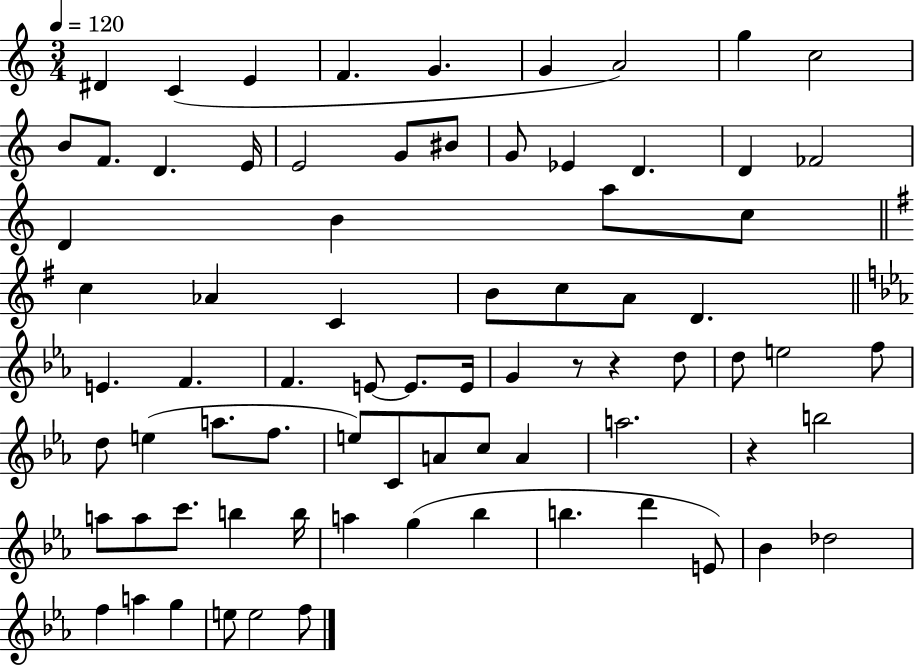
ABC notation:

X:1
T:
M:3/4
L:1/8
Q:1/4=120
K:C
^D2 (C2 E2 | F3 G3 | G2 A4) | g2 c4 |
B F3/2 D3 E/2 | E4 G ^B | G _E2 D3 | D2 _F4 |
D2 B2 a c ||
K:Em
c2 _A2 C2 | B c A D3 ||
K:Eb
=E3 F3 | F3 =E- =E3/2 =E/2 | G2 z z2 d | d =e4 f |
d (=e2 =a3/2 f3/2 | =e) C =A c =A2 | =a6 | z2 =b4 |
=a =a c'3/2 =b2 =b/2 | =a2 (g2 b2 | =b3 d'2 =E) | B2 _d4 |
f2 =a2 g2 | =e =e4 f |]